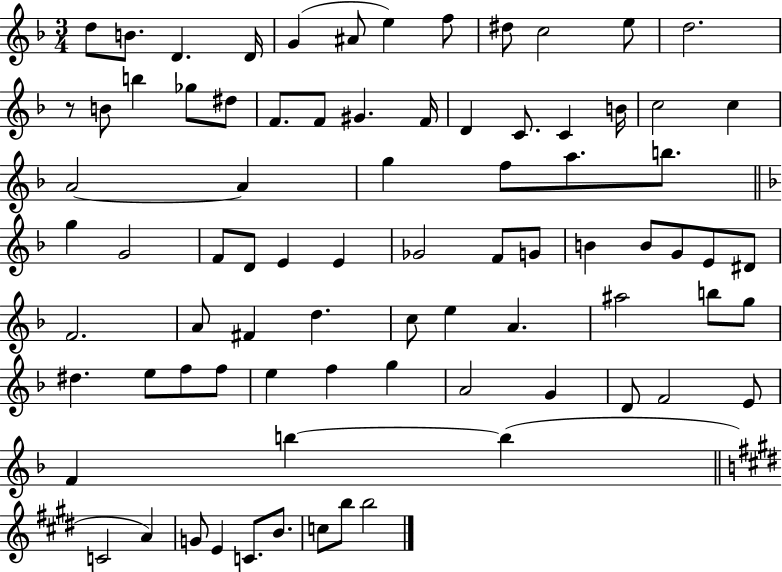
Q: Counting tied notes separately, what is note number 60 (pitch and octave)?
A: F5